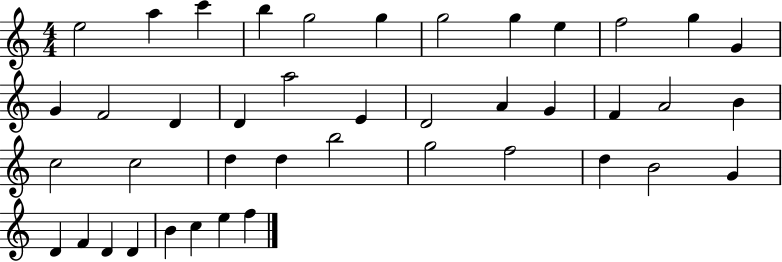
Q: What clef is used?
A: treble